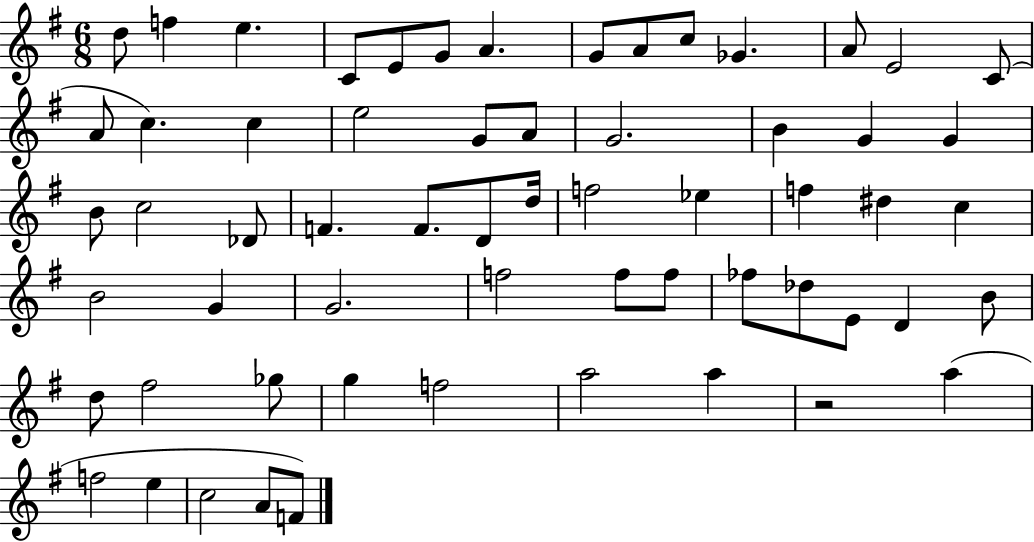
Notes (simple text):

D5/e F5/q E5/q. C4/e E4/e G4/e A4/q. G4/e A4/e C5/e Gb4/q. A4/e E4/h C4/e A4/e C5/q. C5/q E5/h G4/e A4/e G4/h. B4/q G4/q G4/q B4/e C5/h Db4/e F4/q. F4/e. D4/e D5/s F5/h Eb5/q F5/q D#5/q C5/q B4/h G4/q G4/h. F5/h F5/e F5/e Fb5/e Db5/e E4/e D4/q B4/e D5/e F#5/h Gb5/e G5/q F5/h A5/h A5/q R/h A5/q F5/h E5/q C5/h A4/e F4/e